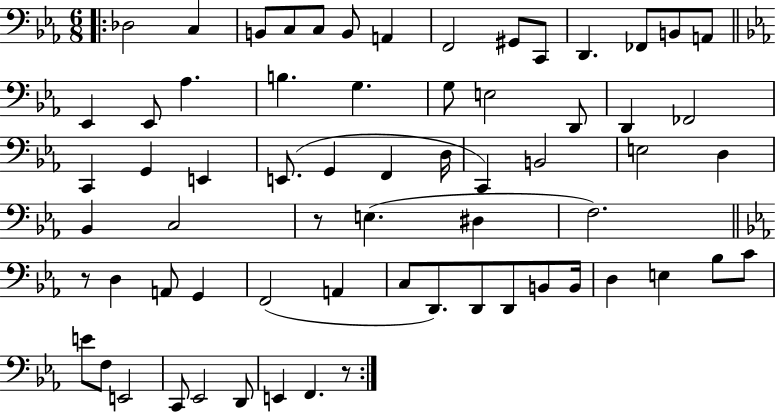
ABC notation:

X:1
T:
M:6/8
L:1/8
K:Eb clef=bass
|: _D,4 C,2 | =B,, C, C, =B,, =A,,2 | F,,4 ^G,, C,, | D,,3 _F,, =B,, =A,, ||
K:Cm clef=bass
E,,2 E,, A,3 | =B,3 G,3 | G, =E,4 D,, | D,,2 _F,,4 |
C,,2 G,,2 =E,,2 | (=E,,3/2 G,,2 F,,2 D,/2 | C,,2) =B,,4 | =E,4 D,2 |
B,,2 C,4 | z (=E,3 ^D,2 | F,6) ||
K:Cm clef=bass
z D,2 =A,, G,,2 | (F,,4 =A,,2 | C, D,,3/2) D,, D,, =B,, =B,,/2 | D,2 =E,2 B, C |
=E F, =E,,4 | C,, E,,4 D,, | =E,,2 F,,3 z :|